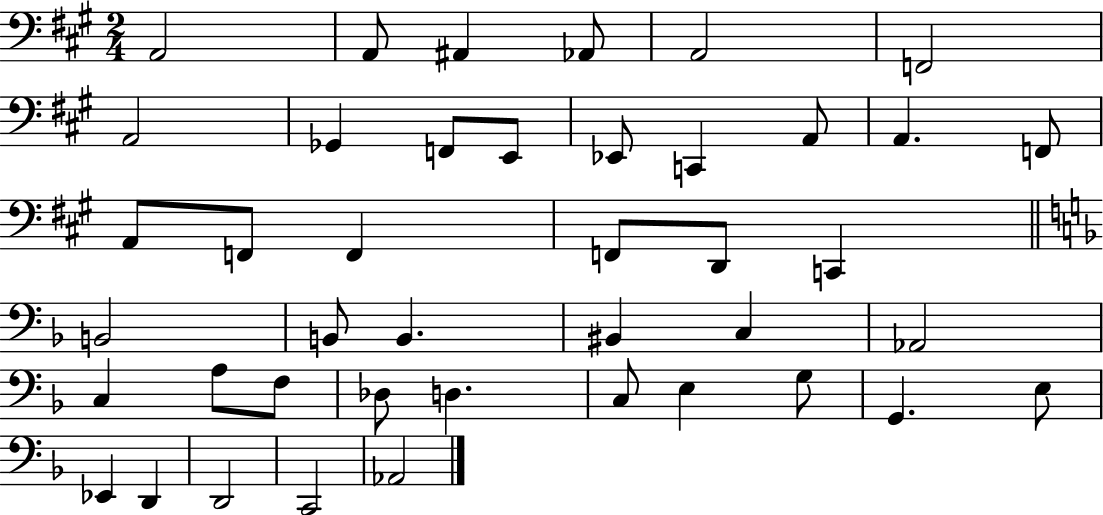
X:1
T:
M:2/4
L:1/8
K:A clef=bass
A,,4 | A,, ^A,,2 _A,, | A,,4 | =F,,4 |
A,,4 | _G,,2 =F,, E,, | _E,, =C,,2 A,, | A,,3 =F,, |
A,, =F,, =F,,2 | =F,, D,, =C,,2 ||
K:Dm clef=bass
=B,,4 | =B,, =B,,3 | ^B,,2 C,2 | _A,,4 |
C,2 A, F, | _D, =D,3 | C, E,2 G, | G,,3 E, |
_E,,2 D,,2 | D,,4 | C,,4 | _A,,4 |]